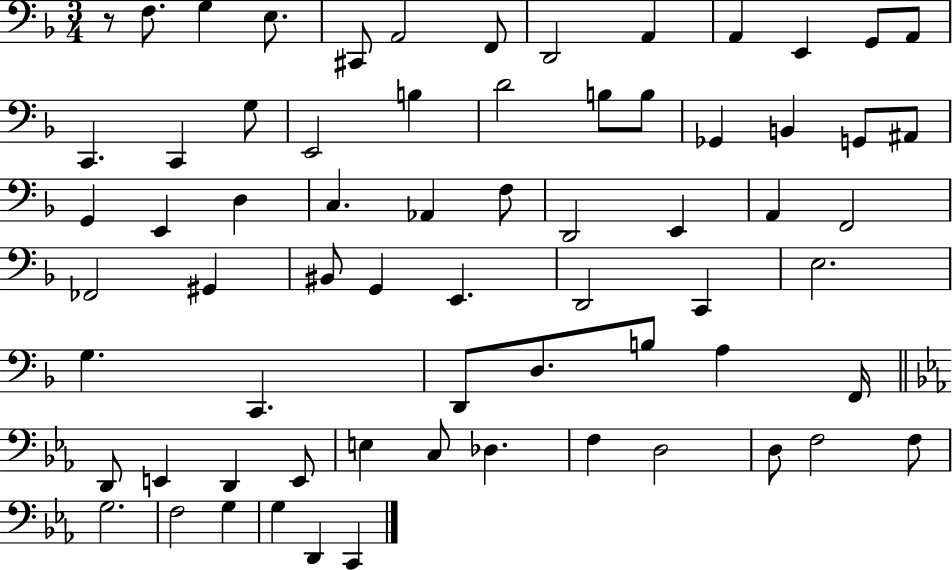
X:1
T:
M:3/4
L:1/8
K:F clef=bass
z F,3/2 G,2 E,3/2 | ^C,, A,,4 F,, | D,,4 A,,2 | A,,2 E,,2 G,, A,, |
C,,3 C,,2 G, | E,,4 =B,2 | D4 =B, =B, | _G,,2 =B,,2 =G,, ^A,, |
G,,2 E,,2 D,2 | C,3 _A,,2 F, | D,,4 E,,2 | A,,2 F,,4 |
_F,,4 ^G,,2 | ^B,, G,,2 E,,3 | D,,4 C,,2 | E,6 |
G,3 C,,3 | D,, D,3/2 =B, A,2 F,,/2 ||
K:Cm clef=bass
D,, =E,,2 D,,2 =E,, | =E,2 C, _D,3 | F,2 D,4 | D, F,4 F, |
G,6 | F,4 G,2 | G,2 D,,2 C,,2 |]